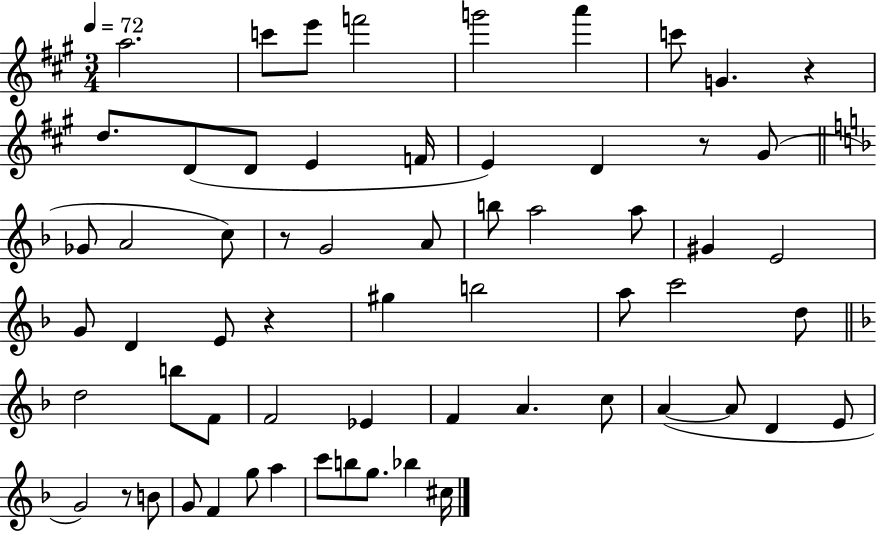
X:1
T:
M:3/4
L:1/8
Q:1/4=72
K:A
a6 | =c' e' =f'4 | =g'4 a'2 | =c' =G3 z2 |
d3/2 (D D E2 =F/2 | E2) D2 z (G ||
K:F
_G A4 c) | z G4 A | =b a4 a | ^G2 E4 |
G D2 E z2 | ^g2 =b4 | a c'4 d ||
K:F
d4 =b F | F4 _E2 | F2 A3 c | (A2- A D2 E |
G4) z =B | G F2 g a2 | c' =b g3/2 _b2 ^c/2 |]